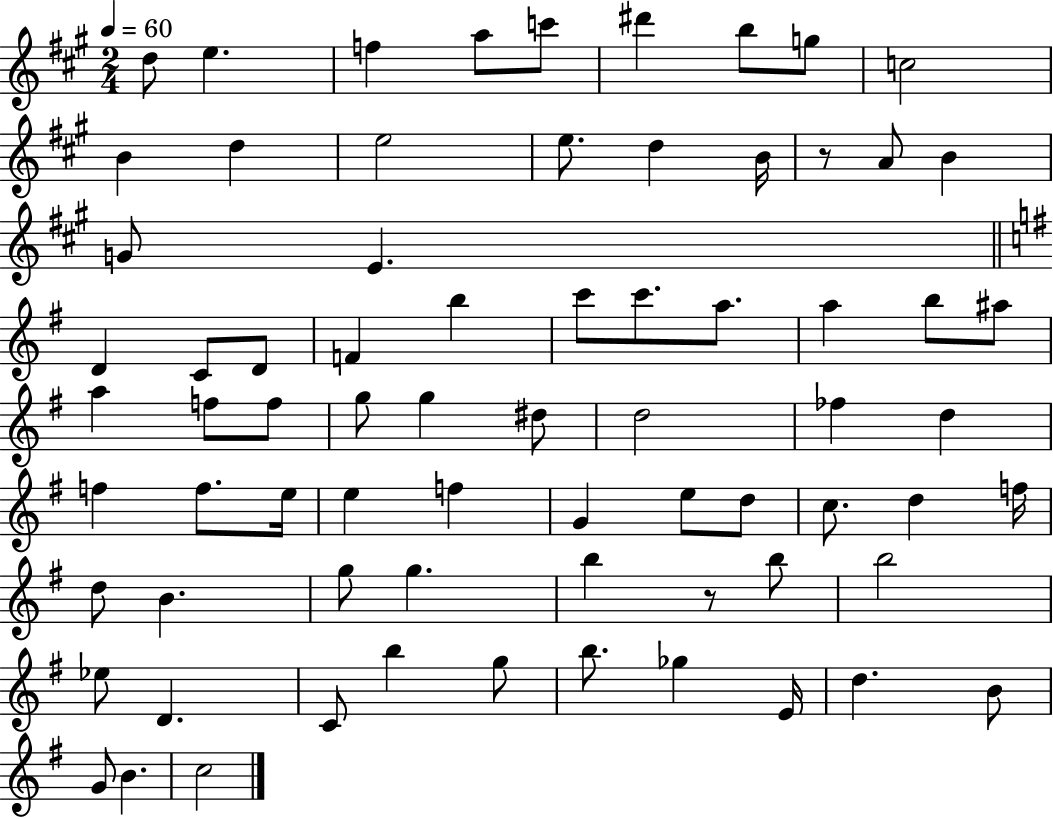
{
  \clef treble
  \numericTimeSignature
  \time 2/4
  \key a \major
  \tempo 4 = 60
  d''8 e''4. | f''4 a''8 c'''8 | dis'''4 b''8 g''8 | c''2 | \break b'4 d''4 | e''2 | e''8. d''4 b'16 | r8 a'8 b'4 | \break g'8 e'4. | \bar "||" \break \key e \minor d'4 c'8 d'8 | f'4 b''4 | c'''8 c'''8. a''8. | a''4 b''8 ais''8 | \break a''4 f''8 f''8 | g''8 g''4 dis''8 | d''2 | fes''4 d''4 | \break f''4 f''8. e''16 | e''4 f''4 | g'4 e''8 d''8 | c''8. d''4 f''16 | \break d''8 b'4. | g''8 g''4. | b''4 r8 b''8 | b''2 | \break ees''8 d'4. | c'8 b''4 g''8 | b''8. ges''4 e'16 | d''4. b'8 | \break g'8 b'4. | c''2 | \bar "|."
}